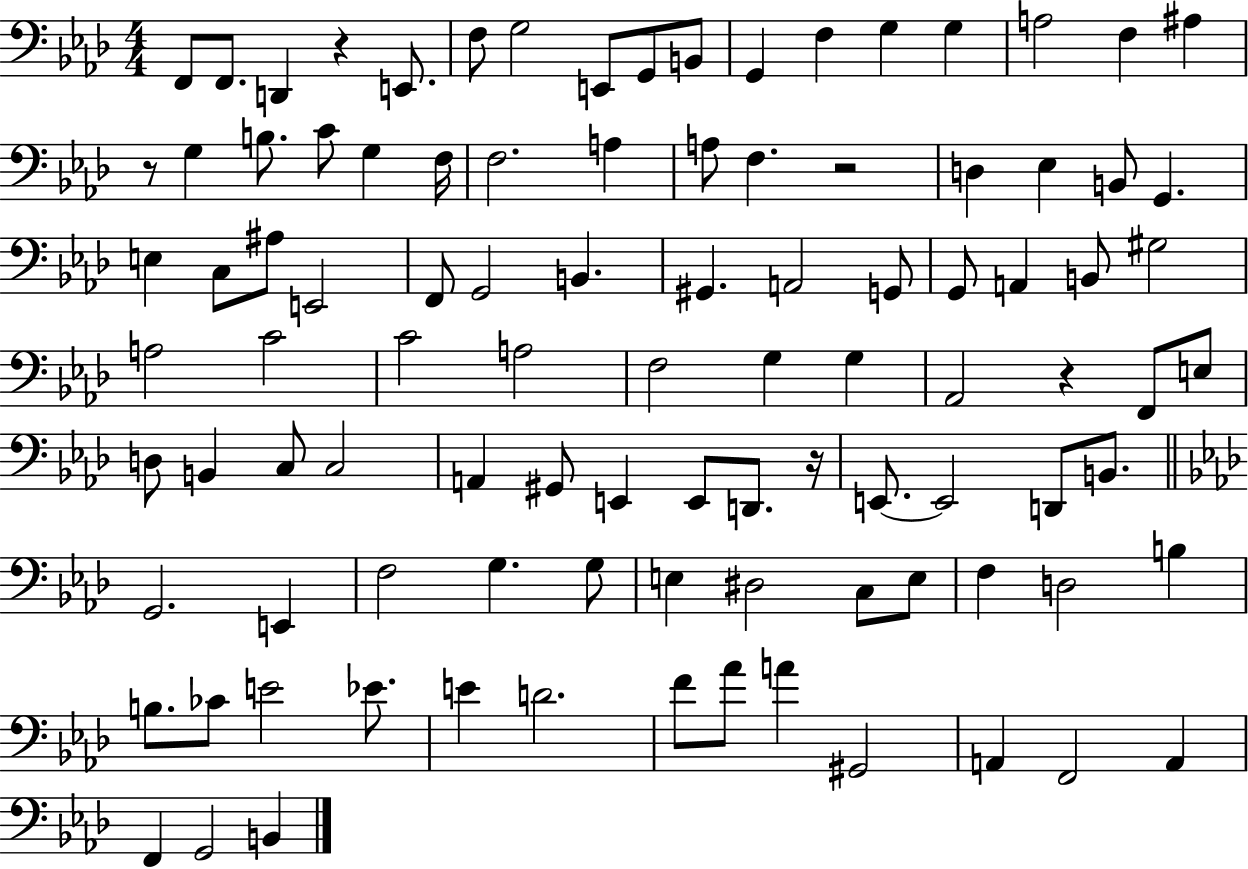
F2/e F2/e. D2/q R/q E2/e. F3/e G3/h E2/e G2/e B2/e G2/q F3/q G3/q G3/q A3/h F3/q A#3/q R/e G3/q B3/e. C4/e G3/q F3/s F3/h. A3/q A3/e F3/q. R/h D3/q Eb3/q B2/e G2/q. E3/q C3/e A#3/e E2/h F2/e G2/h B2/q. G#2/q. A2/h G2/e G2/e A2/q B2/e G#3/h A3/h C4/h C4/h A3/h F3/h G3/q G3/q Ab2/h R/q F2/e E3/e D3/e B2/q C3/e C3/h A2/q G#2/e E2/q E2/e D2/e. R/s E2/e. E2/h D2/e B2/e. G2/h. E2/q F3/h G3/q. G3/e E3/q D#3/h C3/e E3/e F3/q D3/h B3/q B3/e. Cb4/e E4/h Eb4/e. E4/q D4/h. F4/e Ab4/e A4/q G#2/h A2/q F2/h A2/q F2/q G2/h B2/q